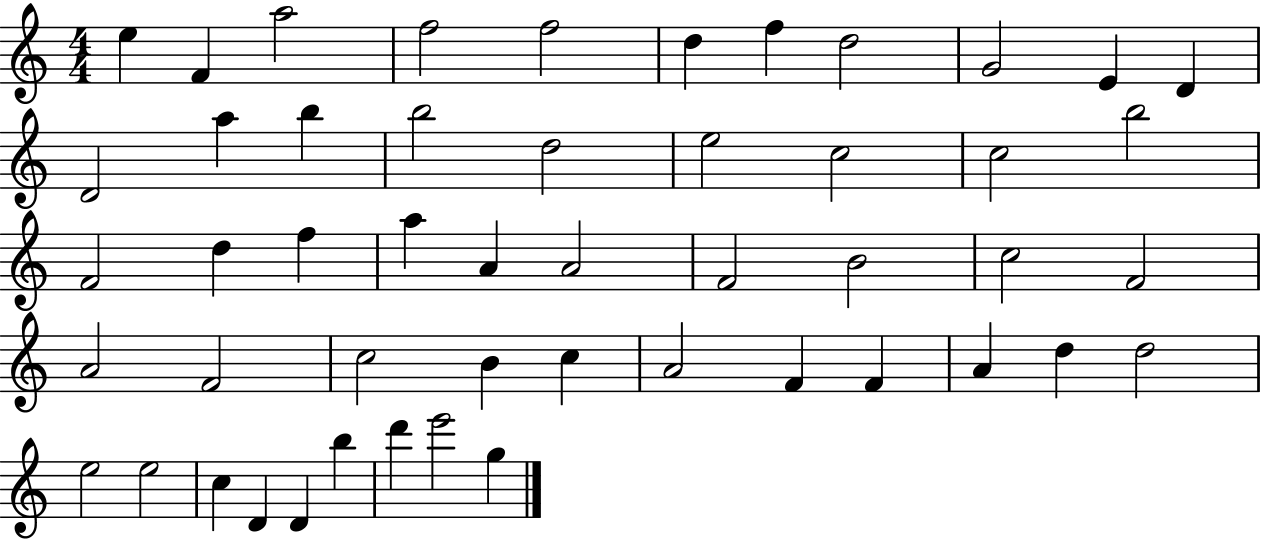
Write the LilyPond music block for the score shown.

{
  \clef treble
  \numericTimeSignature
  \time 4/4
  \key c \major
  e''4 f'4 a''2 | f''2 f''2 | d''4 f''4 d''2 | g'2 e'4 d'4 | \break d'2 a''4 b''4 | b''2 d''2 | e''2 c''2 | c''2 b''2 | \break f'2 d''4 f''4 | a''4 a'4 a'2 | f'2 b'2 | c''2 f'2 | \break a'2 f'2 | c''2 b'4 c''4 | a'2 f'4 f'4 | a'4 d''4 d''2 | \break e''2 e''2 | c''4 d'4 d'4 b''4 | d'''4 e'''2 g''4 | \bar "|."
}